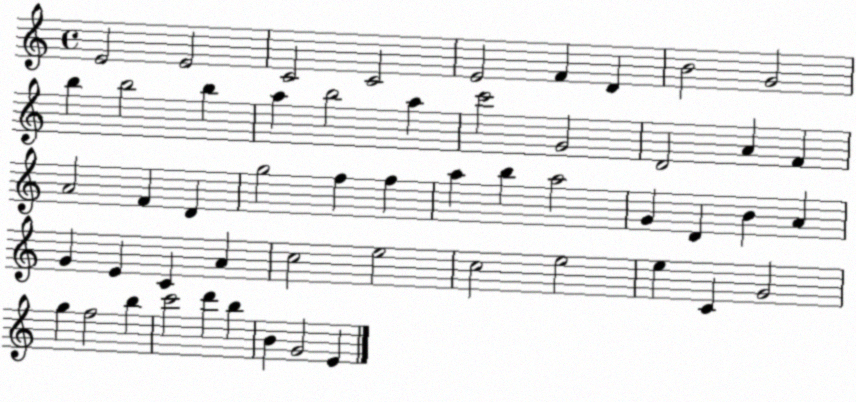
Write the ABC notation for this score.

X:1
T:
M:C
L:1/8
K:C
E4 E4 | C4 C4 | E4 F2 D2 | B4 G4 |
b2 b4 b2 | a2 b4 a2 | c'4 G4 | D4 A2 F2 |
A4 F2 D2 | g4 f2 f2 | a2 b2 a4 | G2 D2 B2 A2 |
G2 E2 C2 A2 | c4 e4 | c4 e4 | e2 C2 G4 |
g2 f4 b2 | c'4 d'2 b2 | B2 G4 E2 |]